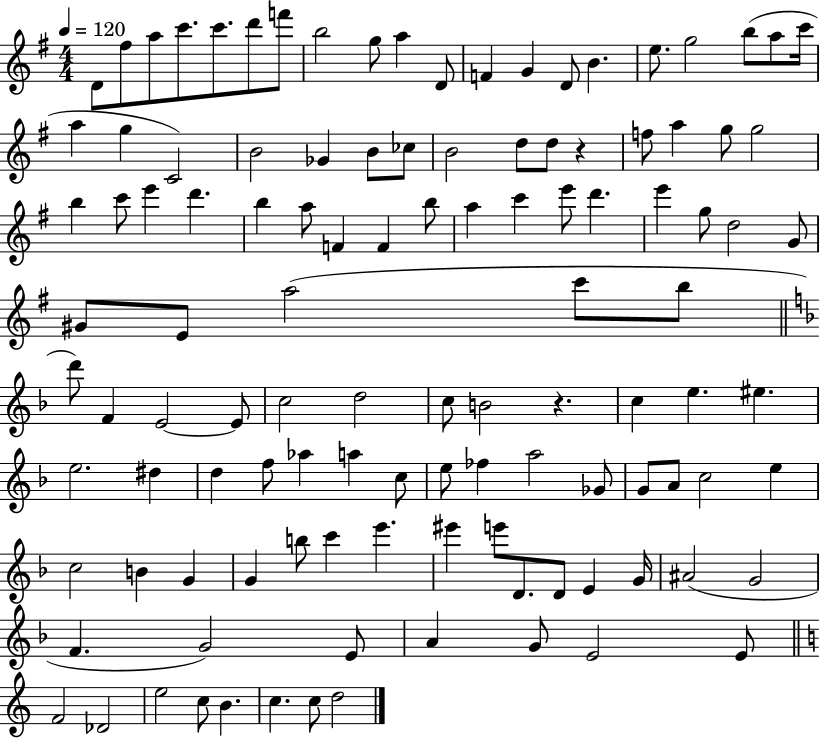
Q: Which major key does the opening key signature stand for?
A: G major